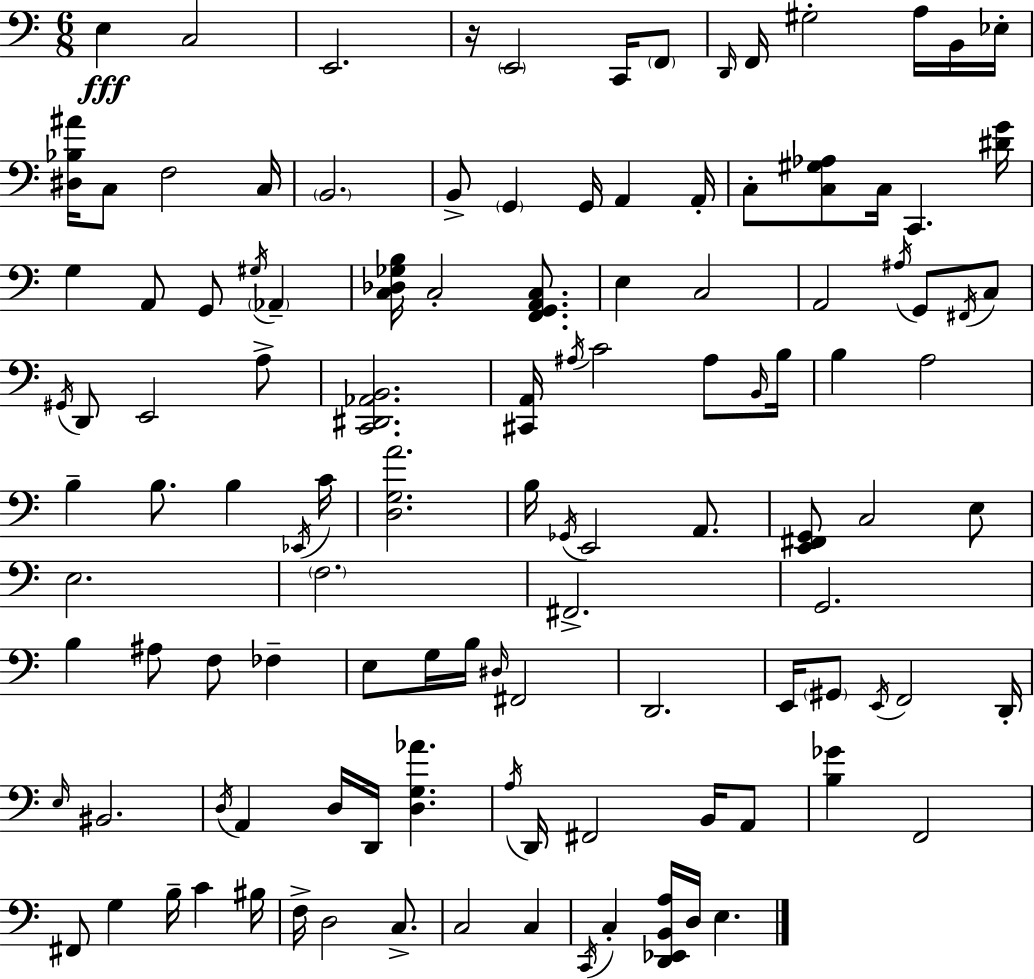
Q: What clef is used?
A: bass